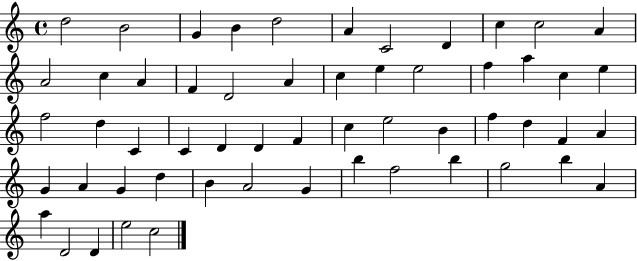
D5/h B4/h G4/q B4/q D5/h A4/q C4/h D4/q C5/q C5/h A4/q A4/h C5/q A4/q F4/q D4/h A4/q C5/q E5/q E5/h F5/q A5/q C5/q E5/q F5/h D5/q C4/q C4/q D4/q D4/q F4/q C5/q E5/h B4/q F5/q D5/q F4/q A4/q G4/q A4/q G4/q D5/q B4/q A4/h G4/q B5/q F5/h B5/q G5/h B5/q A4/q A5/q D4/h D4/q E5/h C5/h